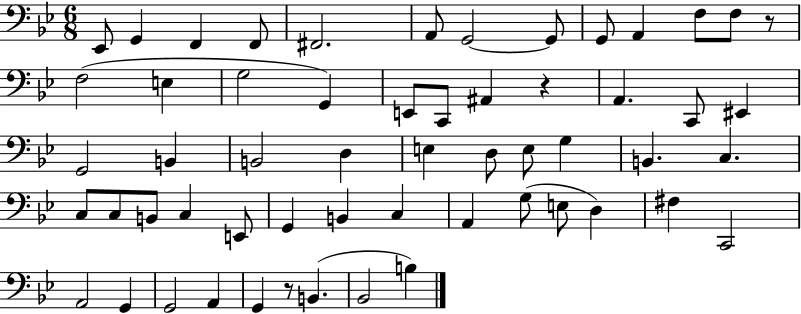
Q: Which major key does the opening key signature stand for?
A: Bb major